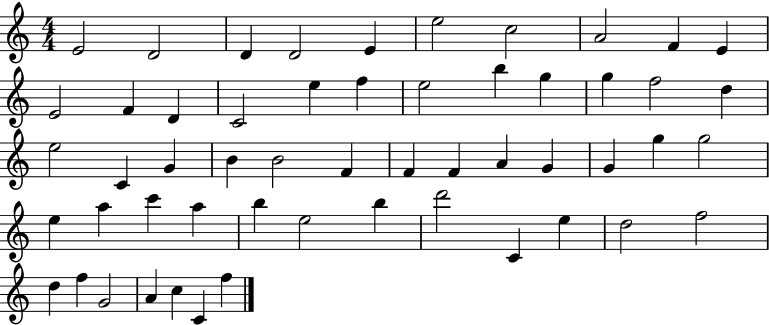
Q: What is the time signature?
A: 4/4